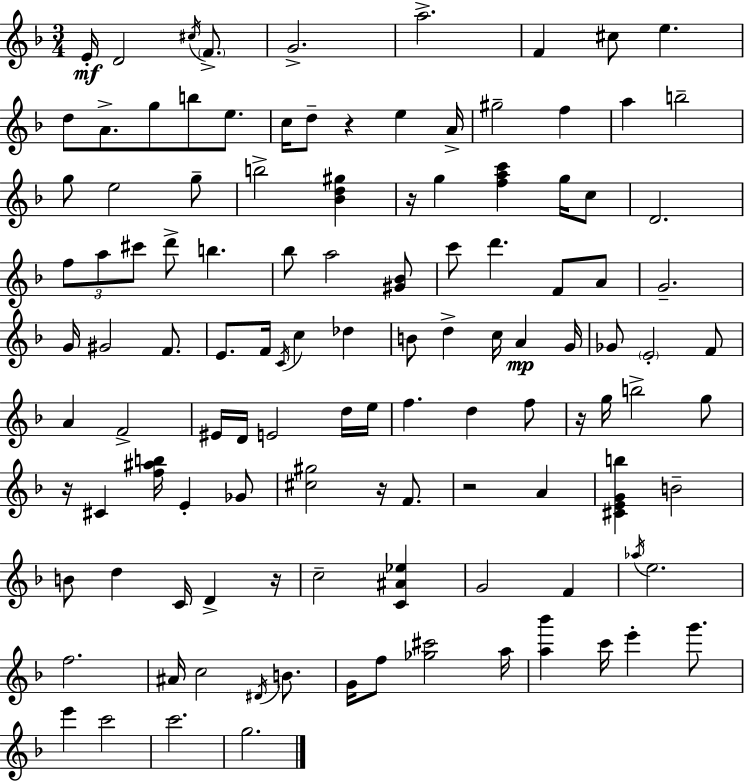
{
  \clef treble
  \numericTimeSignature
  \time 3/4
  \key d \minor
  e'16-.\mf d'2 \acciaccatura { cis''16 } \parenthesize f'8.-> | g'2.-> | a''2.-> | f'4 cis''8 e''4. | \break d''8 a'8.-> g''8 b''8 e''8. | c''16 d''8-- r4 e''4 a'16-> | gis''2-- f''4 | a''4 b''2-- | \break g''8 e''2 g''8-- | b''2-> <bes' d'' gis''>4 | r16 g''4 <f'' a'' c'''>4 g''16 c''8 | d'2. | \break \tuplet 3/2 { f''8 a''8 cis'''8 } d'''8-> b''4. | bes''8 a''2 <gis' bes'>8 | c'''8 d'''4. f'8 a'8 | g'2.-- | \break g'16 gis'2 f'8. | e'8. f'16 \acciaccatura { c'16 } c''4 des''4 | b'8 d''4-> c''16 a'4\mp g'16 | ges'8 \parenthesize e'2-. f'8 | \break a'4 f'2-> | eis'16 d'16 e'2 d''16 e''16 | f''4. d''4 f''8 | r16 g''16 b''2-> g''8 | \break r16 cis'4 <f'' ais'' b''>16 e'4-. ges'8 | <cis'' gis''>2 r16 f'8. | r2 a'4 | <cis' e' g' b''>4 b'2-- | \break b'8 d''4 c'16 d'4-> r16 | c''2-- <c' ais' ees''>4 | g'2 f'4 | \acciaccatura { aes''16 } e''2. | \break f''2. | ais'16 c''2 \acciaccatura { dis'16 } b'8. | g'16 f''8 <ges'' cis'''>2 a''16 | <a'' bes'''>4 c'''16 e'''4-. g'''8. | \break e'''4 c'''2 | c'''2. | g''2. | \bar "|."
}